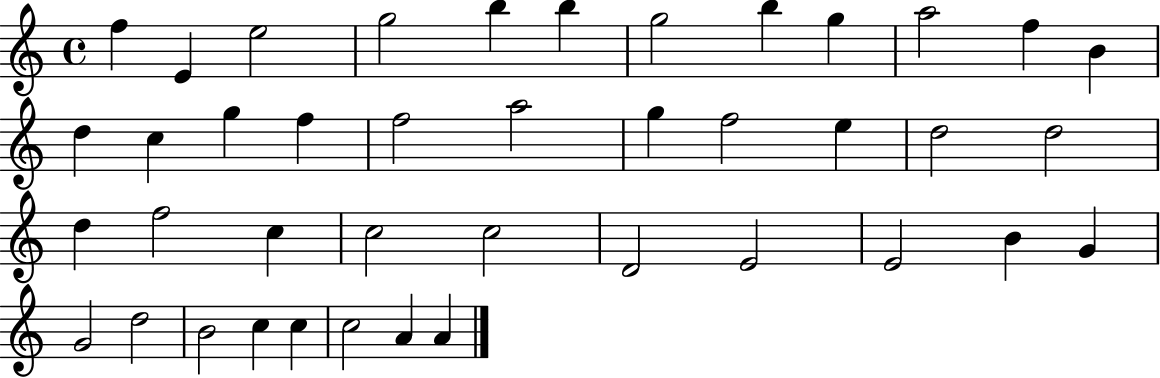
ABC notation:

X:1
T:
M:C
L:1/8
K:C
f2 E2 e4 | g4 b2 b2 | g4 b2 g2 | a4 f2 B2 |
d2 c2 g2 f2 | f4 a4 | g2 f4 e2 | d4 d4 |
d2 f4 c2 | c4 c4 | D4 E4 | E4 B2 G2 |
G4 d4 | B4 c2 c2 | c4 A2 A2 |]